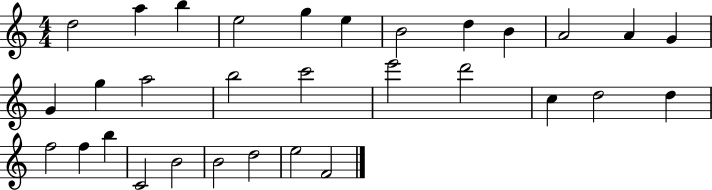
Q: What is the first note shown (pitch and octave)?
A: D5